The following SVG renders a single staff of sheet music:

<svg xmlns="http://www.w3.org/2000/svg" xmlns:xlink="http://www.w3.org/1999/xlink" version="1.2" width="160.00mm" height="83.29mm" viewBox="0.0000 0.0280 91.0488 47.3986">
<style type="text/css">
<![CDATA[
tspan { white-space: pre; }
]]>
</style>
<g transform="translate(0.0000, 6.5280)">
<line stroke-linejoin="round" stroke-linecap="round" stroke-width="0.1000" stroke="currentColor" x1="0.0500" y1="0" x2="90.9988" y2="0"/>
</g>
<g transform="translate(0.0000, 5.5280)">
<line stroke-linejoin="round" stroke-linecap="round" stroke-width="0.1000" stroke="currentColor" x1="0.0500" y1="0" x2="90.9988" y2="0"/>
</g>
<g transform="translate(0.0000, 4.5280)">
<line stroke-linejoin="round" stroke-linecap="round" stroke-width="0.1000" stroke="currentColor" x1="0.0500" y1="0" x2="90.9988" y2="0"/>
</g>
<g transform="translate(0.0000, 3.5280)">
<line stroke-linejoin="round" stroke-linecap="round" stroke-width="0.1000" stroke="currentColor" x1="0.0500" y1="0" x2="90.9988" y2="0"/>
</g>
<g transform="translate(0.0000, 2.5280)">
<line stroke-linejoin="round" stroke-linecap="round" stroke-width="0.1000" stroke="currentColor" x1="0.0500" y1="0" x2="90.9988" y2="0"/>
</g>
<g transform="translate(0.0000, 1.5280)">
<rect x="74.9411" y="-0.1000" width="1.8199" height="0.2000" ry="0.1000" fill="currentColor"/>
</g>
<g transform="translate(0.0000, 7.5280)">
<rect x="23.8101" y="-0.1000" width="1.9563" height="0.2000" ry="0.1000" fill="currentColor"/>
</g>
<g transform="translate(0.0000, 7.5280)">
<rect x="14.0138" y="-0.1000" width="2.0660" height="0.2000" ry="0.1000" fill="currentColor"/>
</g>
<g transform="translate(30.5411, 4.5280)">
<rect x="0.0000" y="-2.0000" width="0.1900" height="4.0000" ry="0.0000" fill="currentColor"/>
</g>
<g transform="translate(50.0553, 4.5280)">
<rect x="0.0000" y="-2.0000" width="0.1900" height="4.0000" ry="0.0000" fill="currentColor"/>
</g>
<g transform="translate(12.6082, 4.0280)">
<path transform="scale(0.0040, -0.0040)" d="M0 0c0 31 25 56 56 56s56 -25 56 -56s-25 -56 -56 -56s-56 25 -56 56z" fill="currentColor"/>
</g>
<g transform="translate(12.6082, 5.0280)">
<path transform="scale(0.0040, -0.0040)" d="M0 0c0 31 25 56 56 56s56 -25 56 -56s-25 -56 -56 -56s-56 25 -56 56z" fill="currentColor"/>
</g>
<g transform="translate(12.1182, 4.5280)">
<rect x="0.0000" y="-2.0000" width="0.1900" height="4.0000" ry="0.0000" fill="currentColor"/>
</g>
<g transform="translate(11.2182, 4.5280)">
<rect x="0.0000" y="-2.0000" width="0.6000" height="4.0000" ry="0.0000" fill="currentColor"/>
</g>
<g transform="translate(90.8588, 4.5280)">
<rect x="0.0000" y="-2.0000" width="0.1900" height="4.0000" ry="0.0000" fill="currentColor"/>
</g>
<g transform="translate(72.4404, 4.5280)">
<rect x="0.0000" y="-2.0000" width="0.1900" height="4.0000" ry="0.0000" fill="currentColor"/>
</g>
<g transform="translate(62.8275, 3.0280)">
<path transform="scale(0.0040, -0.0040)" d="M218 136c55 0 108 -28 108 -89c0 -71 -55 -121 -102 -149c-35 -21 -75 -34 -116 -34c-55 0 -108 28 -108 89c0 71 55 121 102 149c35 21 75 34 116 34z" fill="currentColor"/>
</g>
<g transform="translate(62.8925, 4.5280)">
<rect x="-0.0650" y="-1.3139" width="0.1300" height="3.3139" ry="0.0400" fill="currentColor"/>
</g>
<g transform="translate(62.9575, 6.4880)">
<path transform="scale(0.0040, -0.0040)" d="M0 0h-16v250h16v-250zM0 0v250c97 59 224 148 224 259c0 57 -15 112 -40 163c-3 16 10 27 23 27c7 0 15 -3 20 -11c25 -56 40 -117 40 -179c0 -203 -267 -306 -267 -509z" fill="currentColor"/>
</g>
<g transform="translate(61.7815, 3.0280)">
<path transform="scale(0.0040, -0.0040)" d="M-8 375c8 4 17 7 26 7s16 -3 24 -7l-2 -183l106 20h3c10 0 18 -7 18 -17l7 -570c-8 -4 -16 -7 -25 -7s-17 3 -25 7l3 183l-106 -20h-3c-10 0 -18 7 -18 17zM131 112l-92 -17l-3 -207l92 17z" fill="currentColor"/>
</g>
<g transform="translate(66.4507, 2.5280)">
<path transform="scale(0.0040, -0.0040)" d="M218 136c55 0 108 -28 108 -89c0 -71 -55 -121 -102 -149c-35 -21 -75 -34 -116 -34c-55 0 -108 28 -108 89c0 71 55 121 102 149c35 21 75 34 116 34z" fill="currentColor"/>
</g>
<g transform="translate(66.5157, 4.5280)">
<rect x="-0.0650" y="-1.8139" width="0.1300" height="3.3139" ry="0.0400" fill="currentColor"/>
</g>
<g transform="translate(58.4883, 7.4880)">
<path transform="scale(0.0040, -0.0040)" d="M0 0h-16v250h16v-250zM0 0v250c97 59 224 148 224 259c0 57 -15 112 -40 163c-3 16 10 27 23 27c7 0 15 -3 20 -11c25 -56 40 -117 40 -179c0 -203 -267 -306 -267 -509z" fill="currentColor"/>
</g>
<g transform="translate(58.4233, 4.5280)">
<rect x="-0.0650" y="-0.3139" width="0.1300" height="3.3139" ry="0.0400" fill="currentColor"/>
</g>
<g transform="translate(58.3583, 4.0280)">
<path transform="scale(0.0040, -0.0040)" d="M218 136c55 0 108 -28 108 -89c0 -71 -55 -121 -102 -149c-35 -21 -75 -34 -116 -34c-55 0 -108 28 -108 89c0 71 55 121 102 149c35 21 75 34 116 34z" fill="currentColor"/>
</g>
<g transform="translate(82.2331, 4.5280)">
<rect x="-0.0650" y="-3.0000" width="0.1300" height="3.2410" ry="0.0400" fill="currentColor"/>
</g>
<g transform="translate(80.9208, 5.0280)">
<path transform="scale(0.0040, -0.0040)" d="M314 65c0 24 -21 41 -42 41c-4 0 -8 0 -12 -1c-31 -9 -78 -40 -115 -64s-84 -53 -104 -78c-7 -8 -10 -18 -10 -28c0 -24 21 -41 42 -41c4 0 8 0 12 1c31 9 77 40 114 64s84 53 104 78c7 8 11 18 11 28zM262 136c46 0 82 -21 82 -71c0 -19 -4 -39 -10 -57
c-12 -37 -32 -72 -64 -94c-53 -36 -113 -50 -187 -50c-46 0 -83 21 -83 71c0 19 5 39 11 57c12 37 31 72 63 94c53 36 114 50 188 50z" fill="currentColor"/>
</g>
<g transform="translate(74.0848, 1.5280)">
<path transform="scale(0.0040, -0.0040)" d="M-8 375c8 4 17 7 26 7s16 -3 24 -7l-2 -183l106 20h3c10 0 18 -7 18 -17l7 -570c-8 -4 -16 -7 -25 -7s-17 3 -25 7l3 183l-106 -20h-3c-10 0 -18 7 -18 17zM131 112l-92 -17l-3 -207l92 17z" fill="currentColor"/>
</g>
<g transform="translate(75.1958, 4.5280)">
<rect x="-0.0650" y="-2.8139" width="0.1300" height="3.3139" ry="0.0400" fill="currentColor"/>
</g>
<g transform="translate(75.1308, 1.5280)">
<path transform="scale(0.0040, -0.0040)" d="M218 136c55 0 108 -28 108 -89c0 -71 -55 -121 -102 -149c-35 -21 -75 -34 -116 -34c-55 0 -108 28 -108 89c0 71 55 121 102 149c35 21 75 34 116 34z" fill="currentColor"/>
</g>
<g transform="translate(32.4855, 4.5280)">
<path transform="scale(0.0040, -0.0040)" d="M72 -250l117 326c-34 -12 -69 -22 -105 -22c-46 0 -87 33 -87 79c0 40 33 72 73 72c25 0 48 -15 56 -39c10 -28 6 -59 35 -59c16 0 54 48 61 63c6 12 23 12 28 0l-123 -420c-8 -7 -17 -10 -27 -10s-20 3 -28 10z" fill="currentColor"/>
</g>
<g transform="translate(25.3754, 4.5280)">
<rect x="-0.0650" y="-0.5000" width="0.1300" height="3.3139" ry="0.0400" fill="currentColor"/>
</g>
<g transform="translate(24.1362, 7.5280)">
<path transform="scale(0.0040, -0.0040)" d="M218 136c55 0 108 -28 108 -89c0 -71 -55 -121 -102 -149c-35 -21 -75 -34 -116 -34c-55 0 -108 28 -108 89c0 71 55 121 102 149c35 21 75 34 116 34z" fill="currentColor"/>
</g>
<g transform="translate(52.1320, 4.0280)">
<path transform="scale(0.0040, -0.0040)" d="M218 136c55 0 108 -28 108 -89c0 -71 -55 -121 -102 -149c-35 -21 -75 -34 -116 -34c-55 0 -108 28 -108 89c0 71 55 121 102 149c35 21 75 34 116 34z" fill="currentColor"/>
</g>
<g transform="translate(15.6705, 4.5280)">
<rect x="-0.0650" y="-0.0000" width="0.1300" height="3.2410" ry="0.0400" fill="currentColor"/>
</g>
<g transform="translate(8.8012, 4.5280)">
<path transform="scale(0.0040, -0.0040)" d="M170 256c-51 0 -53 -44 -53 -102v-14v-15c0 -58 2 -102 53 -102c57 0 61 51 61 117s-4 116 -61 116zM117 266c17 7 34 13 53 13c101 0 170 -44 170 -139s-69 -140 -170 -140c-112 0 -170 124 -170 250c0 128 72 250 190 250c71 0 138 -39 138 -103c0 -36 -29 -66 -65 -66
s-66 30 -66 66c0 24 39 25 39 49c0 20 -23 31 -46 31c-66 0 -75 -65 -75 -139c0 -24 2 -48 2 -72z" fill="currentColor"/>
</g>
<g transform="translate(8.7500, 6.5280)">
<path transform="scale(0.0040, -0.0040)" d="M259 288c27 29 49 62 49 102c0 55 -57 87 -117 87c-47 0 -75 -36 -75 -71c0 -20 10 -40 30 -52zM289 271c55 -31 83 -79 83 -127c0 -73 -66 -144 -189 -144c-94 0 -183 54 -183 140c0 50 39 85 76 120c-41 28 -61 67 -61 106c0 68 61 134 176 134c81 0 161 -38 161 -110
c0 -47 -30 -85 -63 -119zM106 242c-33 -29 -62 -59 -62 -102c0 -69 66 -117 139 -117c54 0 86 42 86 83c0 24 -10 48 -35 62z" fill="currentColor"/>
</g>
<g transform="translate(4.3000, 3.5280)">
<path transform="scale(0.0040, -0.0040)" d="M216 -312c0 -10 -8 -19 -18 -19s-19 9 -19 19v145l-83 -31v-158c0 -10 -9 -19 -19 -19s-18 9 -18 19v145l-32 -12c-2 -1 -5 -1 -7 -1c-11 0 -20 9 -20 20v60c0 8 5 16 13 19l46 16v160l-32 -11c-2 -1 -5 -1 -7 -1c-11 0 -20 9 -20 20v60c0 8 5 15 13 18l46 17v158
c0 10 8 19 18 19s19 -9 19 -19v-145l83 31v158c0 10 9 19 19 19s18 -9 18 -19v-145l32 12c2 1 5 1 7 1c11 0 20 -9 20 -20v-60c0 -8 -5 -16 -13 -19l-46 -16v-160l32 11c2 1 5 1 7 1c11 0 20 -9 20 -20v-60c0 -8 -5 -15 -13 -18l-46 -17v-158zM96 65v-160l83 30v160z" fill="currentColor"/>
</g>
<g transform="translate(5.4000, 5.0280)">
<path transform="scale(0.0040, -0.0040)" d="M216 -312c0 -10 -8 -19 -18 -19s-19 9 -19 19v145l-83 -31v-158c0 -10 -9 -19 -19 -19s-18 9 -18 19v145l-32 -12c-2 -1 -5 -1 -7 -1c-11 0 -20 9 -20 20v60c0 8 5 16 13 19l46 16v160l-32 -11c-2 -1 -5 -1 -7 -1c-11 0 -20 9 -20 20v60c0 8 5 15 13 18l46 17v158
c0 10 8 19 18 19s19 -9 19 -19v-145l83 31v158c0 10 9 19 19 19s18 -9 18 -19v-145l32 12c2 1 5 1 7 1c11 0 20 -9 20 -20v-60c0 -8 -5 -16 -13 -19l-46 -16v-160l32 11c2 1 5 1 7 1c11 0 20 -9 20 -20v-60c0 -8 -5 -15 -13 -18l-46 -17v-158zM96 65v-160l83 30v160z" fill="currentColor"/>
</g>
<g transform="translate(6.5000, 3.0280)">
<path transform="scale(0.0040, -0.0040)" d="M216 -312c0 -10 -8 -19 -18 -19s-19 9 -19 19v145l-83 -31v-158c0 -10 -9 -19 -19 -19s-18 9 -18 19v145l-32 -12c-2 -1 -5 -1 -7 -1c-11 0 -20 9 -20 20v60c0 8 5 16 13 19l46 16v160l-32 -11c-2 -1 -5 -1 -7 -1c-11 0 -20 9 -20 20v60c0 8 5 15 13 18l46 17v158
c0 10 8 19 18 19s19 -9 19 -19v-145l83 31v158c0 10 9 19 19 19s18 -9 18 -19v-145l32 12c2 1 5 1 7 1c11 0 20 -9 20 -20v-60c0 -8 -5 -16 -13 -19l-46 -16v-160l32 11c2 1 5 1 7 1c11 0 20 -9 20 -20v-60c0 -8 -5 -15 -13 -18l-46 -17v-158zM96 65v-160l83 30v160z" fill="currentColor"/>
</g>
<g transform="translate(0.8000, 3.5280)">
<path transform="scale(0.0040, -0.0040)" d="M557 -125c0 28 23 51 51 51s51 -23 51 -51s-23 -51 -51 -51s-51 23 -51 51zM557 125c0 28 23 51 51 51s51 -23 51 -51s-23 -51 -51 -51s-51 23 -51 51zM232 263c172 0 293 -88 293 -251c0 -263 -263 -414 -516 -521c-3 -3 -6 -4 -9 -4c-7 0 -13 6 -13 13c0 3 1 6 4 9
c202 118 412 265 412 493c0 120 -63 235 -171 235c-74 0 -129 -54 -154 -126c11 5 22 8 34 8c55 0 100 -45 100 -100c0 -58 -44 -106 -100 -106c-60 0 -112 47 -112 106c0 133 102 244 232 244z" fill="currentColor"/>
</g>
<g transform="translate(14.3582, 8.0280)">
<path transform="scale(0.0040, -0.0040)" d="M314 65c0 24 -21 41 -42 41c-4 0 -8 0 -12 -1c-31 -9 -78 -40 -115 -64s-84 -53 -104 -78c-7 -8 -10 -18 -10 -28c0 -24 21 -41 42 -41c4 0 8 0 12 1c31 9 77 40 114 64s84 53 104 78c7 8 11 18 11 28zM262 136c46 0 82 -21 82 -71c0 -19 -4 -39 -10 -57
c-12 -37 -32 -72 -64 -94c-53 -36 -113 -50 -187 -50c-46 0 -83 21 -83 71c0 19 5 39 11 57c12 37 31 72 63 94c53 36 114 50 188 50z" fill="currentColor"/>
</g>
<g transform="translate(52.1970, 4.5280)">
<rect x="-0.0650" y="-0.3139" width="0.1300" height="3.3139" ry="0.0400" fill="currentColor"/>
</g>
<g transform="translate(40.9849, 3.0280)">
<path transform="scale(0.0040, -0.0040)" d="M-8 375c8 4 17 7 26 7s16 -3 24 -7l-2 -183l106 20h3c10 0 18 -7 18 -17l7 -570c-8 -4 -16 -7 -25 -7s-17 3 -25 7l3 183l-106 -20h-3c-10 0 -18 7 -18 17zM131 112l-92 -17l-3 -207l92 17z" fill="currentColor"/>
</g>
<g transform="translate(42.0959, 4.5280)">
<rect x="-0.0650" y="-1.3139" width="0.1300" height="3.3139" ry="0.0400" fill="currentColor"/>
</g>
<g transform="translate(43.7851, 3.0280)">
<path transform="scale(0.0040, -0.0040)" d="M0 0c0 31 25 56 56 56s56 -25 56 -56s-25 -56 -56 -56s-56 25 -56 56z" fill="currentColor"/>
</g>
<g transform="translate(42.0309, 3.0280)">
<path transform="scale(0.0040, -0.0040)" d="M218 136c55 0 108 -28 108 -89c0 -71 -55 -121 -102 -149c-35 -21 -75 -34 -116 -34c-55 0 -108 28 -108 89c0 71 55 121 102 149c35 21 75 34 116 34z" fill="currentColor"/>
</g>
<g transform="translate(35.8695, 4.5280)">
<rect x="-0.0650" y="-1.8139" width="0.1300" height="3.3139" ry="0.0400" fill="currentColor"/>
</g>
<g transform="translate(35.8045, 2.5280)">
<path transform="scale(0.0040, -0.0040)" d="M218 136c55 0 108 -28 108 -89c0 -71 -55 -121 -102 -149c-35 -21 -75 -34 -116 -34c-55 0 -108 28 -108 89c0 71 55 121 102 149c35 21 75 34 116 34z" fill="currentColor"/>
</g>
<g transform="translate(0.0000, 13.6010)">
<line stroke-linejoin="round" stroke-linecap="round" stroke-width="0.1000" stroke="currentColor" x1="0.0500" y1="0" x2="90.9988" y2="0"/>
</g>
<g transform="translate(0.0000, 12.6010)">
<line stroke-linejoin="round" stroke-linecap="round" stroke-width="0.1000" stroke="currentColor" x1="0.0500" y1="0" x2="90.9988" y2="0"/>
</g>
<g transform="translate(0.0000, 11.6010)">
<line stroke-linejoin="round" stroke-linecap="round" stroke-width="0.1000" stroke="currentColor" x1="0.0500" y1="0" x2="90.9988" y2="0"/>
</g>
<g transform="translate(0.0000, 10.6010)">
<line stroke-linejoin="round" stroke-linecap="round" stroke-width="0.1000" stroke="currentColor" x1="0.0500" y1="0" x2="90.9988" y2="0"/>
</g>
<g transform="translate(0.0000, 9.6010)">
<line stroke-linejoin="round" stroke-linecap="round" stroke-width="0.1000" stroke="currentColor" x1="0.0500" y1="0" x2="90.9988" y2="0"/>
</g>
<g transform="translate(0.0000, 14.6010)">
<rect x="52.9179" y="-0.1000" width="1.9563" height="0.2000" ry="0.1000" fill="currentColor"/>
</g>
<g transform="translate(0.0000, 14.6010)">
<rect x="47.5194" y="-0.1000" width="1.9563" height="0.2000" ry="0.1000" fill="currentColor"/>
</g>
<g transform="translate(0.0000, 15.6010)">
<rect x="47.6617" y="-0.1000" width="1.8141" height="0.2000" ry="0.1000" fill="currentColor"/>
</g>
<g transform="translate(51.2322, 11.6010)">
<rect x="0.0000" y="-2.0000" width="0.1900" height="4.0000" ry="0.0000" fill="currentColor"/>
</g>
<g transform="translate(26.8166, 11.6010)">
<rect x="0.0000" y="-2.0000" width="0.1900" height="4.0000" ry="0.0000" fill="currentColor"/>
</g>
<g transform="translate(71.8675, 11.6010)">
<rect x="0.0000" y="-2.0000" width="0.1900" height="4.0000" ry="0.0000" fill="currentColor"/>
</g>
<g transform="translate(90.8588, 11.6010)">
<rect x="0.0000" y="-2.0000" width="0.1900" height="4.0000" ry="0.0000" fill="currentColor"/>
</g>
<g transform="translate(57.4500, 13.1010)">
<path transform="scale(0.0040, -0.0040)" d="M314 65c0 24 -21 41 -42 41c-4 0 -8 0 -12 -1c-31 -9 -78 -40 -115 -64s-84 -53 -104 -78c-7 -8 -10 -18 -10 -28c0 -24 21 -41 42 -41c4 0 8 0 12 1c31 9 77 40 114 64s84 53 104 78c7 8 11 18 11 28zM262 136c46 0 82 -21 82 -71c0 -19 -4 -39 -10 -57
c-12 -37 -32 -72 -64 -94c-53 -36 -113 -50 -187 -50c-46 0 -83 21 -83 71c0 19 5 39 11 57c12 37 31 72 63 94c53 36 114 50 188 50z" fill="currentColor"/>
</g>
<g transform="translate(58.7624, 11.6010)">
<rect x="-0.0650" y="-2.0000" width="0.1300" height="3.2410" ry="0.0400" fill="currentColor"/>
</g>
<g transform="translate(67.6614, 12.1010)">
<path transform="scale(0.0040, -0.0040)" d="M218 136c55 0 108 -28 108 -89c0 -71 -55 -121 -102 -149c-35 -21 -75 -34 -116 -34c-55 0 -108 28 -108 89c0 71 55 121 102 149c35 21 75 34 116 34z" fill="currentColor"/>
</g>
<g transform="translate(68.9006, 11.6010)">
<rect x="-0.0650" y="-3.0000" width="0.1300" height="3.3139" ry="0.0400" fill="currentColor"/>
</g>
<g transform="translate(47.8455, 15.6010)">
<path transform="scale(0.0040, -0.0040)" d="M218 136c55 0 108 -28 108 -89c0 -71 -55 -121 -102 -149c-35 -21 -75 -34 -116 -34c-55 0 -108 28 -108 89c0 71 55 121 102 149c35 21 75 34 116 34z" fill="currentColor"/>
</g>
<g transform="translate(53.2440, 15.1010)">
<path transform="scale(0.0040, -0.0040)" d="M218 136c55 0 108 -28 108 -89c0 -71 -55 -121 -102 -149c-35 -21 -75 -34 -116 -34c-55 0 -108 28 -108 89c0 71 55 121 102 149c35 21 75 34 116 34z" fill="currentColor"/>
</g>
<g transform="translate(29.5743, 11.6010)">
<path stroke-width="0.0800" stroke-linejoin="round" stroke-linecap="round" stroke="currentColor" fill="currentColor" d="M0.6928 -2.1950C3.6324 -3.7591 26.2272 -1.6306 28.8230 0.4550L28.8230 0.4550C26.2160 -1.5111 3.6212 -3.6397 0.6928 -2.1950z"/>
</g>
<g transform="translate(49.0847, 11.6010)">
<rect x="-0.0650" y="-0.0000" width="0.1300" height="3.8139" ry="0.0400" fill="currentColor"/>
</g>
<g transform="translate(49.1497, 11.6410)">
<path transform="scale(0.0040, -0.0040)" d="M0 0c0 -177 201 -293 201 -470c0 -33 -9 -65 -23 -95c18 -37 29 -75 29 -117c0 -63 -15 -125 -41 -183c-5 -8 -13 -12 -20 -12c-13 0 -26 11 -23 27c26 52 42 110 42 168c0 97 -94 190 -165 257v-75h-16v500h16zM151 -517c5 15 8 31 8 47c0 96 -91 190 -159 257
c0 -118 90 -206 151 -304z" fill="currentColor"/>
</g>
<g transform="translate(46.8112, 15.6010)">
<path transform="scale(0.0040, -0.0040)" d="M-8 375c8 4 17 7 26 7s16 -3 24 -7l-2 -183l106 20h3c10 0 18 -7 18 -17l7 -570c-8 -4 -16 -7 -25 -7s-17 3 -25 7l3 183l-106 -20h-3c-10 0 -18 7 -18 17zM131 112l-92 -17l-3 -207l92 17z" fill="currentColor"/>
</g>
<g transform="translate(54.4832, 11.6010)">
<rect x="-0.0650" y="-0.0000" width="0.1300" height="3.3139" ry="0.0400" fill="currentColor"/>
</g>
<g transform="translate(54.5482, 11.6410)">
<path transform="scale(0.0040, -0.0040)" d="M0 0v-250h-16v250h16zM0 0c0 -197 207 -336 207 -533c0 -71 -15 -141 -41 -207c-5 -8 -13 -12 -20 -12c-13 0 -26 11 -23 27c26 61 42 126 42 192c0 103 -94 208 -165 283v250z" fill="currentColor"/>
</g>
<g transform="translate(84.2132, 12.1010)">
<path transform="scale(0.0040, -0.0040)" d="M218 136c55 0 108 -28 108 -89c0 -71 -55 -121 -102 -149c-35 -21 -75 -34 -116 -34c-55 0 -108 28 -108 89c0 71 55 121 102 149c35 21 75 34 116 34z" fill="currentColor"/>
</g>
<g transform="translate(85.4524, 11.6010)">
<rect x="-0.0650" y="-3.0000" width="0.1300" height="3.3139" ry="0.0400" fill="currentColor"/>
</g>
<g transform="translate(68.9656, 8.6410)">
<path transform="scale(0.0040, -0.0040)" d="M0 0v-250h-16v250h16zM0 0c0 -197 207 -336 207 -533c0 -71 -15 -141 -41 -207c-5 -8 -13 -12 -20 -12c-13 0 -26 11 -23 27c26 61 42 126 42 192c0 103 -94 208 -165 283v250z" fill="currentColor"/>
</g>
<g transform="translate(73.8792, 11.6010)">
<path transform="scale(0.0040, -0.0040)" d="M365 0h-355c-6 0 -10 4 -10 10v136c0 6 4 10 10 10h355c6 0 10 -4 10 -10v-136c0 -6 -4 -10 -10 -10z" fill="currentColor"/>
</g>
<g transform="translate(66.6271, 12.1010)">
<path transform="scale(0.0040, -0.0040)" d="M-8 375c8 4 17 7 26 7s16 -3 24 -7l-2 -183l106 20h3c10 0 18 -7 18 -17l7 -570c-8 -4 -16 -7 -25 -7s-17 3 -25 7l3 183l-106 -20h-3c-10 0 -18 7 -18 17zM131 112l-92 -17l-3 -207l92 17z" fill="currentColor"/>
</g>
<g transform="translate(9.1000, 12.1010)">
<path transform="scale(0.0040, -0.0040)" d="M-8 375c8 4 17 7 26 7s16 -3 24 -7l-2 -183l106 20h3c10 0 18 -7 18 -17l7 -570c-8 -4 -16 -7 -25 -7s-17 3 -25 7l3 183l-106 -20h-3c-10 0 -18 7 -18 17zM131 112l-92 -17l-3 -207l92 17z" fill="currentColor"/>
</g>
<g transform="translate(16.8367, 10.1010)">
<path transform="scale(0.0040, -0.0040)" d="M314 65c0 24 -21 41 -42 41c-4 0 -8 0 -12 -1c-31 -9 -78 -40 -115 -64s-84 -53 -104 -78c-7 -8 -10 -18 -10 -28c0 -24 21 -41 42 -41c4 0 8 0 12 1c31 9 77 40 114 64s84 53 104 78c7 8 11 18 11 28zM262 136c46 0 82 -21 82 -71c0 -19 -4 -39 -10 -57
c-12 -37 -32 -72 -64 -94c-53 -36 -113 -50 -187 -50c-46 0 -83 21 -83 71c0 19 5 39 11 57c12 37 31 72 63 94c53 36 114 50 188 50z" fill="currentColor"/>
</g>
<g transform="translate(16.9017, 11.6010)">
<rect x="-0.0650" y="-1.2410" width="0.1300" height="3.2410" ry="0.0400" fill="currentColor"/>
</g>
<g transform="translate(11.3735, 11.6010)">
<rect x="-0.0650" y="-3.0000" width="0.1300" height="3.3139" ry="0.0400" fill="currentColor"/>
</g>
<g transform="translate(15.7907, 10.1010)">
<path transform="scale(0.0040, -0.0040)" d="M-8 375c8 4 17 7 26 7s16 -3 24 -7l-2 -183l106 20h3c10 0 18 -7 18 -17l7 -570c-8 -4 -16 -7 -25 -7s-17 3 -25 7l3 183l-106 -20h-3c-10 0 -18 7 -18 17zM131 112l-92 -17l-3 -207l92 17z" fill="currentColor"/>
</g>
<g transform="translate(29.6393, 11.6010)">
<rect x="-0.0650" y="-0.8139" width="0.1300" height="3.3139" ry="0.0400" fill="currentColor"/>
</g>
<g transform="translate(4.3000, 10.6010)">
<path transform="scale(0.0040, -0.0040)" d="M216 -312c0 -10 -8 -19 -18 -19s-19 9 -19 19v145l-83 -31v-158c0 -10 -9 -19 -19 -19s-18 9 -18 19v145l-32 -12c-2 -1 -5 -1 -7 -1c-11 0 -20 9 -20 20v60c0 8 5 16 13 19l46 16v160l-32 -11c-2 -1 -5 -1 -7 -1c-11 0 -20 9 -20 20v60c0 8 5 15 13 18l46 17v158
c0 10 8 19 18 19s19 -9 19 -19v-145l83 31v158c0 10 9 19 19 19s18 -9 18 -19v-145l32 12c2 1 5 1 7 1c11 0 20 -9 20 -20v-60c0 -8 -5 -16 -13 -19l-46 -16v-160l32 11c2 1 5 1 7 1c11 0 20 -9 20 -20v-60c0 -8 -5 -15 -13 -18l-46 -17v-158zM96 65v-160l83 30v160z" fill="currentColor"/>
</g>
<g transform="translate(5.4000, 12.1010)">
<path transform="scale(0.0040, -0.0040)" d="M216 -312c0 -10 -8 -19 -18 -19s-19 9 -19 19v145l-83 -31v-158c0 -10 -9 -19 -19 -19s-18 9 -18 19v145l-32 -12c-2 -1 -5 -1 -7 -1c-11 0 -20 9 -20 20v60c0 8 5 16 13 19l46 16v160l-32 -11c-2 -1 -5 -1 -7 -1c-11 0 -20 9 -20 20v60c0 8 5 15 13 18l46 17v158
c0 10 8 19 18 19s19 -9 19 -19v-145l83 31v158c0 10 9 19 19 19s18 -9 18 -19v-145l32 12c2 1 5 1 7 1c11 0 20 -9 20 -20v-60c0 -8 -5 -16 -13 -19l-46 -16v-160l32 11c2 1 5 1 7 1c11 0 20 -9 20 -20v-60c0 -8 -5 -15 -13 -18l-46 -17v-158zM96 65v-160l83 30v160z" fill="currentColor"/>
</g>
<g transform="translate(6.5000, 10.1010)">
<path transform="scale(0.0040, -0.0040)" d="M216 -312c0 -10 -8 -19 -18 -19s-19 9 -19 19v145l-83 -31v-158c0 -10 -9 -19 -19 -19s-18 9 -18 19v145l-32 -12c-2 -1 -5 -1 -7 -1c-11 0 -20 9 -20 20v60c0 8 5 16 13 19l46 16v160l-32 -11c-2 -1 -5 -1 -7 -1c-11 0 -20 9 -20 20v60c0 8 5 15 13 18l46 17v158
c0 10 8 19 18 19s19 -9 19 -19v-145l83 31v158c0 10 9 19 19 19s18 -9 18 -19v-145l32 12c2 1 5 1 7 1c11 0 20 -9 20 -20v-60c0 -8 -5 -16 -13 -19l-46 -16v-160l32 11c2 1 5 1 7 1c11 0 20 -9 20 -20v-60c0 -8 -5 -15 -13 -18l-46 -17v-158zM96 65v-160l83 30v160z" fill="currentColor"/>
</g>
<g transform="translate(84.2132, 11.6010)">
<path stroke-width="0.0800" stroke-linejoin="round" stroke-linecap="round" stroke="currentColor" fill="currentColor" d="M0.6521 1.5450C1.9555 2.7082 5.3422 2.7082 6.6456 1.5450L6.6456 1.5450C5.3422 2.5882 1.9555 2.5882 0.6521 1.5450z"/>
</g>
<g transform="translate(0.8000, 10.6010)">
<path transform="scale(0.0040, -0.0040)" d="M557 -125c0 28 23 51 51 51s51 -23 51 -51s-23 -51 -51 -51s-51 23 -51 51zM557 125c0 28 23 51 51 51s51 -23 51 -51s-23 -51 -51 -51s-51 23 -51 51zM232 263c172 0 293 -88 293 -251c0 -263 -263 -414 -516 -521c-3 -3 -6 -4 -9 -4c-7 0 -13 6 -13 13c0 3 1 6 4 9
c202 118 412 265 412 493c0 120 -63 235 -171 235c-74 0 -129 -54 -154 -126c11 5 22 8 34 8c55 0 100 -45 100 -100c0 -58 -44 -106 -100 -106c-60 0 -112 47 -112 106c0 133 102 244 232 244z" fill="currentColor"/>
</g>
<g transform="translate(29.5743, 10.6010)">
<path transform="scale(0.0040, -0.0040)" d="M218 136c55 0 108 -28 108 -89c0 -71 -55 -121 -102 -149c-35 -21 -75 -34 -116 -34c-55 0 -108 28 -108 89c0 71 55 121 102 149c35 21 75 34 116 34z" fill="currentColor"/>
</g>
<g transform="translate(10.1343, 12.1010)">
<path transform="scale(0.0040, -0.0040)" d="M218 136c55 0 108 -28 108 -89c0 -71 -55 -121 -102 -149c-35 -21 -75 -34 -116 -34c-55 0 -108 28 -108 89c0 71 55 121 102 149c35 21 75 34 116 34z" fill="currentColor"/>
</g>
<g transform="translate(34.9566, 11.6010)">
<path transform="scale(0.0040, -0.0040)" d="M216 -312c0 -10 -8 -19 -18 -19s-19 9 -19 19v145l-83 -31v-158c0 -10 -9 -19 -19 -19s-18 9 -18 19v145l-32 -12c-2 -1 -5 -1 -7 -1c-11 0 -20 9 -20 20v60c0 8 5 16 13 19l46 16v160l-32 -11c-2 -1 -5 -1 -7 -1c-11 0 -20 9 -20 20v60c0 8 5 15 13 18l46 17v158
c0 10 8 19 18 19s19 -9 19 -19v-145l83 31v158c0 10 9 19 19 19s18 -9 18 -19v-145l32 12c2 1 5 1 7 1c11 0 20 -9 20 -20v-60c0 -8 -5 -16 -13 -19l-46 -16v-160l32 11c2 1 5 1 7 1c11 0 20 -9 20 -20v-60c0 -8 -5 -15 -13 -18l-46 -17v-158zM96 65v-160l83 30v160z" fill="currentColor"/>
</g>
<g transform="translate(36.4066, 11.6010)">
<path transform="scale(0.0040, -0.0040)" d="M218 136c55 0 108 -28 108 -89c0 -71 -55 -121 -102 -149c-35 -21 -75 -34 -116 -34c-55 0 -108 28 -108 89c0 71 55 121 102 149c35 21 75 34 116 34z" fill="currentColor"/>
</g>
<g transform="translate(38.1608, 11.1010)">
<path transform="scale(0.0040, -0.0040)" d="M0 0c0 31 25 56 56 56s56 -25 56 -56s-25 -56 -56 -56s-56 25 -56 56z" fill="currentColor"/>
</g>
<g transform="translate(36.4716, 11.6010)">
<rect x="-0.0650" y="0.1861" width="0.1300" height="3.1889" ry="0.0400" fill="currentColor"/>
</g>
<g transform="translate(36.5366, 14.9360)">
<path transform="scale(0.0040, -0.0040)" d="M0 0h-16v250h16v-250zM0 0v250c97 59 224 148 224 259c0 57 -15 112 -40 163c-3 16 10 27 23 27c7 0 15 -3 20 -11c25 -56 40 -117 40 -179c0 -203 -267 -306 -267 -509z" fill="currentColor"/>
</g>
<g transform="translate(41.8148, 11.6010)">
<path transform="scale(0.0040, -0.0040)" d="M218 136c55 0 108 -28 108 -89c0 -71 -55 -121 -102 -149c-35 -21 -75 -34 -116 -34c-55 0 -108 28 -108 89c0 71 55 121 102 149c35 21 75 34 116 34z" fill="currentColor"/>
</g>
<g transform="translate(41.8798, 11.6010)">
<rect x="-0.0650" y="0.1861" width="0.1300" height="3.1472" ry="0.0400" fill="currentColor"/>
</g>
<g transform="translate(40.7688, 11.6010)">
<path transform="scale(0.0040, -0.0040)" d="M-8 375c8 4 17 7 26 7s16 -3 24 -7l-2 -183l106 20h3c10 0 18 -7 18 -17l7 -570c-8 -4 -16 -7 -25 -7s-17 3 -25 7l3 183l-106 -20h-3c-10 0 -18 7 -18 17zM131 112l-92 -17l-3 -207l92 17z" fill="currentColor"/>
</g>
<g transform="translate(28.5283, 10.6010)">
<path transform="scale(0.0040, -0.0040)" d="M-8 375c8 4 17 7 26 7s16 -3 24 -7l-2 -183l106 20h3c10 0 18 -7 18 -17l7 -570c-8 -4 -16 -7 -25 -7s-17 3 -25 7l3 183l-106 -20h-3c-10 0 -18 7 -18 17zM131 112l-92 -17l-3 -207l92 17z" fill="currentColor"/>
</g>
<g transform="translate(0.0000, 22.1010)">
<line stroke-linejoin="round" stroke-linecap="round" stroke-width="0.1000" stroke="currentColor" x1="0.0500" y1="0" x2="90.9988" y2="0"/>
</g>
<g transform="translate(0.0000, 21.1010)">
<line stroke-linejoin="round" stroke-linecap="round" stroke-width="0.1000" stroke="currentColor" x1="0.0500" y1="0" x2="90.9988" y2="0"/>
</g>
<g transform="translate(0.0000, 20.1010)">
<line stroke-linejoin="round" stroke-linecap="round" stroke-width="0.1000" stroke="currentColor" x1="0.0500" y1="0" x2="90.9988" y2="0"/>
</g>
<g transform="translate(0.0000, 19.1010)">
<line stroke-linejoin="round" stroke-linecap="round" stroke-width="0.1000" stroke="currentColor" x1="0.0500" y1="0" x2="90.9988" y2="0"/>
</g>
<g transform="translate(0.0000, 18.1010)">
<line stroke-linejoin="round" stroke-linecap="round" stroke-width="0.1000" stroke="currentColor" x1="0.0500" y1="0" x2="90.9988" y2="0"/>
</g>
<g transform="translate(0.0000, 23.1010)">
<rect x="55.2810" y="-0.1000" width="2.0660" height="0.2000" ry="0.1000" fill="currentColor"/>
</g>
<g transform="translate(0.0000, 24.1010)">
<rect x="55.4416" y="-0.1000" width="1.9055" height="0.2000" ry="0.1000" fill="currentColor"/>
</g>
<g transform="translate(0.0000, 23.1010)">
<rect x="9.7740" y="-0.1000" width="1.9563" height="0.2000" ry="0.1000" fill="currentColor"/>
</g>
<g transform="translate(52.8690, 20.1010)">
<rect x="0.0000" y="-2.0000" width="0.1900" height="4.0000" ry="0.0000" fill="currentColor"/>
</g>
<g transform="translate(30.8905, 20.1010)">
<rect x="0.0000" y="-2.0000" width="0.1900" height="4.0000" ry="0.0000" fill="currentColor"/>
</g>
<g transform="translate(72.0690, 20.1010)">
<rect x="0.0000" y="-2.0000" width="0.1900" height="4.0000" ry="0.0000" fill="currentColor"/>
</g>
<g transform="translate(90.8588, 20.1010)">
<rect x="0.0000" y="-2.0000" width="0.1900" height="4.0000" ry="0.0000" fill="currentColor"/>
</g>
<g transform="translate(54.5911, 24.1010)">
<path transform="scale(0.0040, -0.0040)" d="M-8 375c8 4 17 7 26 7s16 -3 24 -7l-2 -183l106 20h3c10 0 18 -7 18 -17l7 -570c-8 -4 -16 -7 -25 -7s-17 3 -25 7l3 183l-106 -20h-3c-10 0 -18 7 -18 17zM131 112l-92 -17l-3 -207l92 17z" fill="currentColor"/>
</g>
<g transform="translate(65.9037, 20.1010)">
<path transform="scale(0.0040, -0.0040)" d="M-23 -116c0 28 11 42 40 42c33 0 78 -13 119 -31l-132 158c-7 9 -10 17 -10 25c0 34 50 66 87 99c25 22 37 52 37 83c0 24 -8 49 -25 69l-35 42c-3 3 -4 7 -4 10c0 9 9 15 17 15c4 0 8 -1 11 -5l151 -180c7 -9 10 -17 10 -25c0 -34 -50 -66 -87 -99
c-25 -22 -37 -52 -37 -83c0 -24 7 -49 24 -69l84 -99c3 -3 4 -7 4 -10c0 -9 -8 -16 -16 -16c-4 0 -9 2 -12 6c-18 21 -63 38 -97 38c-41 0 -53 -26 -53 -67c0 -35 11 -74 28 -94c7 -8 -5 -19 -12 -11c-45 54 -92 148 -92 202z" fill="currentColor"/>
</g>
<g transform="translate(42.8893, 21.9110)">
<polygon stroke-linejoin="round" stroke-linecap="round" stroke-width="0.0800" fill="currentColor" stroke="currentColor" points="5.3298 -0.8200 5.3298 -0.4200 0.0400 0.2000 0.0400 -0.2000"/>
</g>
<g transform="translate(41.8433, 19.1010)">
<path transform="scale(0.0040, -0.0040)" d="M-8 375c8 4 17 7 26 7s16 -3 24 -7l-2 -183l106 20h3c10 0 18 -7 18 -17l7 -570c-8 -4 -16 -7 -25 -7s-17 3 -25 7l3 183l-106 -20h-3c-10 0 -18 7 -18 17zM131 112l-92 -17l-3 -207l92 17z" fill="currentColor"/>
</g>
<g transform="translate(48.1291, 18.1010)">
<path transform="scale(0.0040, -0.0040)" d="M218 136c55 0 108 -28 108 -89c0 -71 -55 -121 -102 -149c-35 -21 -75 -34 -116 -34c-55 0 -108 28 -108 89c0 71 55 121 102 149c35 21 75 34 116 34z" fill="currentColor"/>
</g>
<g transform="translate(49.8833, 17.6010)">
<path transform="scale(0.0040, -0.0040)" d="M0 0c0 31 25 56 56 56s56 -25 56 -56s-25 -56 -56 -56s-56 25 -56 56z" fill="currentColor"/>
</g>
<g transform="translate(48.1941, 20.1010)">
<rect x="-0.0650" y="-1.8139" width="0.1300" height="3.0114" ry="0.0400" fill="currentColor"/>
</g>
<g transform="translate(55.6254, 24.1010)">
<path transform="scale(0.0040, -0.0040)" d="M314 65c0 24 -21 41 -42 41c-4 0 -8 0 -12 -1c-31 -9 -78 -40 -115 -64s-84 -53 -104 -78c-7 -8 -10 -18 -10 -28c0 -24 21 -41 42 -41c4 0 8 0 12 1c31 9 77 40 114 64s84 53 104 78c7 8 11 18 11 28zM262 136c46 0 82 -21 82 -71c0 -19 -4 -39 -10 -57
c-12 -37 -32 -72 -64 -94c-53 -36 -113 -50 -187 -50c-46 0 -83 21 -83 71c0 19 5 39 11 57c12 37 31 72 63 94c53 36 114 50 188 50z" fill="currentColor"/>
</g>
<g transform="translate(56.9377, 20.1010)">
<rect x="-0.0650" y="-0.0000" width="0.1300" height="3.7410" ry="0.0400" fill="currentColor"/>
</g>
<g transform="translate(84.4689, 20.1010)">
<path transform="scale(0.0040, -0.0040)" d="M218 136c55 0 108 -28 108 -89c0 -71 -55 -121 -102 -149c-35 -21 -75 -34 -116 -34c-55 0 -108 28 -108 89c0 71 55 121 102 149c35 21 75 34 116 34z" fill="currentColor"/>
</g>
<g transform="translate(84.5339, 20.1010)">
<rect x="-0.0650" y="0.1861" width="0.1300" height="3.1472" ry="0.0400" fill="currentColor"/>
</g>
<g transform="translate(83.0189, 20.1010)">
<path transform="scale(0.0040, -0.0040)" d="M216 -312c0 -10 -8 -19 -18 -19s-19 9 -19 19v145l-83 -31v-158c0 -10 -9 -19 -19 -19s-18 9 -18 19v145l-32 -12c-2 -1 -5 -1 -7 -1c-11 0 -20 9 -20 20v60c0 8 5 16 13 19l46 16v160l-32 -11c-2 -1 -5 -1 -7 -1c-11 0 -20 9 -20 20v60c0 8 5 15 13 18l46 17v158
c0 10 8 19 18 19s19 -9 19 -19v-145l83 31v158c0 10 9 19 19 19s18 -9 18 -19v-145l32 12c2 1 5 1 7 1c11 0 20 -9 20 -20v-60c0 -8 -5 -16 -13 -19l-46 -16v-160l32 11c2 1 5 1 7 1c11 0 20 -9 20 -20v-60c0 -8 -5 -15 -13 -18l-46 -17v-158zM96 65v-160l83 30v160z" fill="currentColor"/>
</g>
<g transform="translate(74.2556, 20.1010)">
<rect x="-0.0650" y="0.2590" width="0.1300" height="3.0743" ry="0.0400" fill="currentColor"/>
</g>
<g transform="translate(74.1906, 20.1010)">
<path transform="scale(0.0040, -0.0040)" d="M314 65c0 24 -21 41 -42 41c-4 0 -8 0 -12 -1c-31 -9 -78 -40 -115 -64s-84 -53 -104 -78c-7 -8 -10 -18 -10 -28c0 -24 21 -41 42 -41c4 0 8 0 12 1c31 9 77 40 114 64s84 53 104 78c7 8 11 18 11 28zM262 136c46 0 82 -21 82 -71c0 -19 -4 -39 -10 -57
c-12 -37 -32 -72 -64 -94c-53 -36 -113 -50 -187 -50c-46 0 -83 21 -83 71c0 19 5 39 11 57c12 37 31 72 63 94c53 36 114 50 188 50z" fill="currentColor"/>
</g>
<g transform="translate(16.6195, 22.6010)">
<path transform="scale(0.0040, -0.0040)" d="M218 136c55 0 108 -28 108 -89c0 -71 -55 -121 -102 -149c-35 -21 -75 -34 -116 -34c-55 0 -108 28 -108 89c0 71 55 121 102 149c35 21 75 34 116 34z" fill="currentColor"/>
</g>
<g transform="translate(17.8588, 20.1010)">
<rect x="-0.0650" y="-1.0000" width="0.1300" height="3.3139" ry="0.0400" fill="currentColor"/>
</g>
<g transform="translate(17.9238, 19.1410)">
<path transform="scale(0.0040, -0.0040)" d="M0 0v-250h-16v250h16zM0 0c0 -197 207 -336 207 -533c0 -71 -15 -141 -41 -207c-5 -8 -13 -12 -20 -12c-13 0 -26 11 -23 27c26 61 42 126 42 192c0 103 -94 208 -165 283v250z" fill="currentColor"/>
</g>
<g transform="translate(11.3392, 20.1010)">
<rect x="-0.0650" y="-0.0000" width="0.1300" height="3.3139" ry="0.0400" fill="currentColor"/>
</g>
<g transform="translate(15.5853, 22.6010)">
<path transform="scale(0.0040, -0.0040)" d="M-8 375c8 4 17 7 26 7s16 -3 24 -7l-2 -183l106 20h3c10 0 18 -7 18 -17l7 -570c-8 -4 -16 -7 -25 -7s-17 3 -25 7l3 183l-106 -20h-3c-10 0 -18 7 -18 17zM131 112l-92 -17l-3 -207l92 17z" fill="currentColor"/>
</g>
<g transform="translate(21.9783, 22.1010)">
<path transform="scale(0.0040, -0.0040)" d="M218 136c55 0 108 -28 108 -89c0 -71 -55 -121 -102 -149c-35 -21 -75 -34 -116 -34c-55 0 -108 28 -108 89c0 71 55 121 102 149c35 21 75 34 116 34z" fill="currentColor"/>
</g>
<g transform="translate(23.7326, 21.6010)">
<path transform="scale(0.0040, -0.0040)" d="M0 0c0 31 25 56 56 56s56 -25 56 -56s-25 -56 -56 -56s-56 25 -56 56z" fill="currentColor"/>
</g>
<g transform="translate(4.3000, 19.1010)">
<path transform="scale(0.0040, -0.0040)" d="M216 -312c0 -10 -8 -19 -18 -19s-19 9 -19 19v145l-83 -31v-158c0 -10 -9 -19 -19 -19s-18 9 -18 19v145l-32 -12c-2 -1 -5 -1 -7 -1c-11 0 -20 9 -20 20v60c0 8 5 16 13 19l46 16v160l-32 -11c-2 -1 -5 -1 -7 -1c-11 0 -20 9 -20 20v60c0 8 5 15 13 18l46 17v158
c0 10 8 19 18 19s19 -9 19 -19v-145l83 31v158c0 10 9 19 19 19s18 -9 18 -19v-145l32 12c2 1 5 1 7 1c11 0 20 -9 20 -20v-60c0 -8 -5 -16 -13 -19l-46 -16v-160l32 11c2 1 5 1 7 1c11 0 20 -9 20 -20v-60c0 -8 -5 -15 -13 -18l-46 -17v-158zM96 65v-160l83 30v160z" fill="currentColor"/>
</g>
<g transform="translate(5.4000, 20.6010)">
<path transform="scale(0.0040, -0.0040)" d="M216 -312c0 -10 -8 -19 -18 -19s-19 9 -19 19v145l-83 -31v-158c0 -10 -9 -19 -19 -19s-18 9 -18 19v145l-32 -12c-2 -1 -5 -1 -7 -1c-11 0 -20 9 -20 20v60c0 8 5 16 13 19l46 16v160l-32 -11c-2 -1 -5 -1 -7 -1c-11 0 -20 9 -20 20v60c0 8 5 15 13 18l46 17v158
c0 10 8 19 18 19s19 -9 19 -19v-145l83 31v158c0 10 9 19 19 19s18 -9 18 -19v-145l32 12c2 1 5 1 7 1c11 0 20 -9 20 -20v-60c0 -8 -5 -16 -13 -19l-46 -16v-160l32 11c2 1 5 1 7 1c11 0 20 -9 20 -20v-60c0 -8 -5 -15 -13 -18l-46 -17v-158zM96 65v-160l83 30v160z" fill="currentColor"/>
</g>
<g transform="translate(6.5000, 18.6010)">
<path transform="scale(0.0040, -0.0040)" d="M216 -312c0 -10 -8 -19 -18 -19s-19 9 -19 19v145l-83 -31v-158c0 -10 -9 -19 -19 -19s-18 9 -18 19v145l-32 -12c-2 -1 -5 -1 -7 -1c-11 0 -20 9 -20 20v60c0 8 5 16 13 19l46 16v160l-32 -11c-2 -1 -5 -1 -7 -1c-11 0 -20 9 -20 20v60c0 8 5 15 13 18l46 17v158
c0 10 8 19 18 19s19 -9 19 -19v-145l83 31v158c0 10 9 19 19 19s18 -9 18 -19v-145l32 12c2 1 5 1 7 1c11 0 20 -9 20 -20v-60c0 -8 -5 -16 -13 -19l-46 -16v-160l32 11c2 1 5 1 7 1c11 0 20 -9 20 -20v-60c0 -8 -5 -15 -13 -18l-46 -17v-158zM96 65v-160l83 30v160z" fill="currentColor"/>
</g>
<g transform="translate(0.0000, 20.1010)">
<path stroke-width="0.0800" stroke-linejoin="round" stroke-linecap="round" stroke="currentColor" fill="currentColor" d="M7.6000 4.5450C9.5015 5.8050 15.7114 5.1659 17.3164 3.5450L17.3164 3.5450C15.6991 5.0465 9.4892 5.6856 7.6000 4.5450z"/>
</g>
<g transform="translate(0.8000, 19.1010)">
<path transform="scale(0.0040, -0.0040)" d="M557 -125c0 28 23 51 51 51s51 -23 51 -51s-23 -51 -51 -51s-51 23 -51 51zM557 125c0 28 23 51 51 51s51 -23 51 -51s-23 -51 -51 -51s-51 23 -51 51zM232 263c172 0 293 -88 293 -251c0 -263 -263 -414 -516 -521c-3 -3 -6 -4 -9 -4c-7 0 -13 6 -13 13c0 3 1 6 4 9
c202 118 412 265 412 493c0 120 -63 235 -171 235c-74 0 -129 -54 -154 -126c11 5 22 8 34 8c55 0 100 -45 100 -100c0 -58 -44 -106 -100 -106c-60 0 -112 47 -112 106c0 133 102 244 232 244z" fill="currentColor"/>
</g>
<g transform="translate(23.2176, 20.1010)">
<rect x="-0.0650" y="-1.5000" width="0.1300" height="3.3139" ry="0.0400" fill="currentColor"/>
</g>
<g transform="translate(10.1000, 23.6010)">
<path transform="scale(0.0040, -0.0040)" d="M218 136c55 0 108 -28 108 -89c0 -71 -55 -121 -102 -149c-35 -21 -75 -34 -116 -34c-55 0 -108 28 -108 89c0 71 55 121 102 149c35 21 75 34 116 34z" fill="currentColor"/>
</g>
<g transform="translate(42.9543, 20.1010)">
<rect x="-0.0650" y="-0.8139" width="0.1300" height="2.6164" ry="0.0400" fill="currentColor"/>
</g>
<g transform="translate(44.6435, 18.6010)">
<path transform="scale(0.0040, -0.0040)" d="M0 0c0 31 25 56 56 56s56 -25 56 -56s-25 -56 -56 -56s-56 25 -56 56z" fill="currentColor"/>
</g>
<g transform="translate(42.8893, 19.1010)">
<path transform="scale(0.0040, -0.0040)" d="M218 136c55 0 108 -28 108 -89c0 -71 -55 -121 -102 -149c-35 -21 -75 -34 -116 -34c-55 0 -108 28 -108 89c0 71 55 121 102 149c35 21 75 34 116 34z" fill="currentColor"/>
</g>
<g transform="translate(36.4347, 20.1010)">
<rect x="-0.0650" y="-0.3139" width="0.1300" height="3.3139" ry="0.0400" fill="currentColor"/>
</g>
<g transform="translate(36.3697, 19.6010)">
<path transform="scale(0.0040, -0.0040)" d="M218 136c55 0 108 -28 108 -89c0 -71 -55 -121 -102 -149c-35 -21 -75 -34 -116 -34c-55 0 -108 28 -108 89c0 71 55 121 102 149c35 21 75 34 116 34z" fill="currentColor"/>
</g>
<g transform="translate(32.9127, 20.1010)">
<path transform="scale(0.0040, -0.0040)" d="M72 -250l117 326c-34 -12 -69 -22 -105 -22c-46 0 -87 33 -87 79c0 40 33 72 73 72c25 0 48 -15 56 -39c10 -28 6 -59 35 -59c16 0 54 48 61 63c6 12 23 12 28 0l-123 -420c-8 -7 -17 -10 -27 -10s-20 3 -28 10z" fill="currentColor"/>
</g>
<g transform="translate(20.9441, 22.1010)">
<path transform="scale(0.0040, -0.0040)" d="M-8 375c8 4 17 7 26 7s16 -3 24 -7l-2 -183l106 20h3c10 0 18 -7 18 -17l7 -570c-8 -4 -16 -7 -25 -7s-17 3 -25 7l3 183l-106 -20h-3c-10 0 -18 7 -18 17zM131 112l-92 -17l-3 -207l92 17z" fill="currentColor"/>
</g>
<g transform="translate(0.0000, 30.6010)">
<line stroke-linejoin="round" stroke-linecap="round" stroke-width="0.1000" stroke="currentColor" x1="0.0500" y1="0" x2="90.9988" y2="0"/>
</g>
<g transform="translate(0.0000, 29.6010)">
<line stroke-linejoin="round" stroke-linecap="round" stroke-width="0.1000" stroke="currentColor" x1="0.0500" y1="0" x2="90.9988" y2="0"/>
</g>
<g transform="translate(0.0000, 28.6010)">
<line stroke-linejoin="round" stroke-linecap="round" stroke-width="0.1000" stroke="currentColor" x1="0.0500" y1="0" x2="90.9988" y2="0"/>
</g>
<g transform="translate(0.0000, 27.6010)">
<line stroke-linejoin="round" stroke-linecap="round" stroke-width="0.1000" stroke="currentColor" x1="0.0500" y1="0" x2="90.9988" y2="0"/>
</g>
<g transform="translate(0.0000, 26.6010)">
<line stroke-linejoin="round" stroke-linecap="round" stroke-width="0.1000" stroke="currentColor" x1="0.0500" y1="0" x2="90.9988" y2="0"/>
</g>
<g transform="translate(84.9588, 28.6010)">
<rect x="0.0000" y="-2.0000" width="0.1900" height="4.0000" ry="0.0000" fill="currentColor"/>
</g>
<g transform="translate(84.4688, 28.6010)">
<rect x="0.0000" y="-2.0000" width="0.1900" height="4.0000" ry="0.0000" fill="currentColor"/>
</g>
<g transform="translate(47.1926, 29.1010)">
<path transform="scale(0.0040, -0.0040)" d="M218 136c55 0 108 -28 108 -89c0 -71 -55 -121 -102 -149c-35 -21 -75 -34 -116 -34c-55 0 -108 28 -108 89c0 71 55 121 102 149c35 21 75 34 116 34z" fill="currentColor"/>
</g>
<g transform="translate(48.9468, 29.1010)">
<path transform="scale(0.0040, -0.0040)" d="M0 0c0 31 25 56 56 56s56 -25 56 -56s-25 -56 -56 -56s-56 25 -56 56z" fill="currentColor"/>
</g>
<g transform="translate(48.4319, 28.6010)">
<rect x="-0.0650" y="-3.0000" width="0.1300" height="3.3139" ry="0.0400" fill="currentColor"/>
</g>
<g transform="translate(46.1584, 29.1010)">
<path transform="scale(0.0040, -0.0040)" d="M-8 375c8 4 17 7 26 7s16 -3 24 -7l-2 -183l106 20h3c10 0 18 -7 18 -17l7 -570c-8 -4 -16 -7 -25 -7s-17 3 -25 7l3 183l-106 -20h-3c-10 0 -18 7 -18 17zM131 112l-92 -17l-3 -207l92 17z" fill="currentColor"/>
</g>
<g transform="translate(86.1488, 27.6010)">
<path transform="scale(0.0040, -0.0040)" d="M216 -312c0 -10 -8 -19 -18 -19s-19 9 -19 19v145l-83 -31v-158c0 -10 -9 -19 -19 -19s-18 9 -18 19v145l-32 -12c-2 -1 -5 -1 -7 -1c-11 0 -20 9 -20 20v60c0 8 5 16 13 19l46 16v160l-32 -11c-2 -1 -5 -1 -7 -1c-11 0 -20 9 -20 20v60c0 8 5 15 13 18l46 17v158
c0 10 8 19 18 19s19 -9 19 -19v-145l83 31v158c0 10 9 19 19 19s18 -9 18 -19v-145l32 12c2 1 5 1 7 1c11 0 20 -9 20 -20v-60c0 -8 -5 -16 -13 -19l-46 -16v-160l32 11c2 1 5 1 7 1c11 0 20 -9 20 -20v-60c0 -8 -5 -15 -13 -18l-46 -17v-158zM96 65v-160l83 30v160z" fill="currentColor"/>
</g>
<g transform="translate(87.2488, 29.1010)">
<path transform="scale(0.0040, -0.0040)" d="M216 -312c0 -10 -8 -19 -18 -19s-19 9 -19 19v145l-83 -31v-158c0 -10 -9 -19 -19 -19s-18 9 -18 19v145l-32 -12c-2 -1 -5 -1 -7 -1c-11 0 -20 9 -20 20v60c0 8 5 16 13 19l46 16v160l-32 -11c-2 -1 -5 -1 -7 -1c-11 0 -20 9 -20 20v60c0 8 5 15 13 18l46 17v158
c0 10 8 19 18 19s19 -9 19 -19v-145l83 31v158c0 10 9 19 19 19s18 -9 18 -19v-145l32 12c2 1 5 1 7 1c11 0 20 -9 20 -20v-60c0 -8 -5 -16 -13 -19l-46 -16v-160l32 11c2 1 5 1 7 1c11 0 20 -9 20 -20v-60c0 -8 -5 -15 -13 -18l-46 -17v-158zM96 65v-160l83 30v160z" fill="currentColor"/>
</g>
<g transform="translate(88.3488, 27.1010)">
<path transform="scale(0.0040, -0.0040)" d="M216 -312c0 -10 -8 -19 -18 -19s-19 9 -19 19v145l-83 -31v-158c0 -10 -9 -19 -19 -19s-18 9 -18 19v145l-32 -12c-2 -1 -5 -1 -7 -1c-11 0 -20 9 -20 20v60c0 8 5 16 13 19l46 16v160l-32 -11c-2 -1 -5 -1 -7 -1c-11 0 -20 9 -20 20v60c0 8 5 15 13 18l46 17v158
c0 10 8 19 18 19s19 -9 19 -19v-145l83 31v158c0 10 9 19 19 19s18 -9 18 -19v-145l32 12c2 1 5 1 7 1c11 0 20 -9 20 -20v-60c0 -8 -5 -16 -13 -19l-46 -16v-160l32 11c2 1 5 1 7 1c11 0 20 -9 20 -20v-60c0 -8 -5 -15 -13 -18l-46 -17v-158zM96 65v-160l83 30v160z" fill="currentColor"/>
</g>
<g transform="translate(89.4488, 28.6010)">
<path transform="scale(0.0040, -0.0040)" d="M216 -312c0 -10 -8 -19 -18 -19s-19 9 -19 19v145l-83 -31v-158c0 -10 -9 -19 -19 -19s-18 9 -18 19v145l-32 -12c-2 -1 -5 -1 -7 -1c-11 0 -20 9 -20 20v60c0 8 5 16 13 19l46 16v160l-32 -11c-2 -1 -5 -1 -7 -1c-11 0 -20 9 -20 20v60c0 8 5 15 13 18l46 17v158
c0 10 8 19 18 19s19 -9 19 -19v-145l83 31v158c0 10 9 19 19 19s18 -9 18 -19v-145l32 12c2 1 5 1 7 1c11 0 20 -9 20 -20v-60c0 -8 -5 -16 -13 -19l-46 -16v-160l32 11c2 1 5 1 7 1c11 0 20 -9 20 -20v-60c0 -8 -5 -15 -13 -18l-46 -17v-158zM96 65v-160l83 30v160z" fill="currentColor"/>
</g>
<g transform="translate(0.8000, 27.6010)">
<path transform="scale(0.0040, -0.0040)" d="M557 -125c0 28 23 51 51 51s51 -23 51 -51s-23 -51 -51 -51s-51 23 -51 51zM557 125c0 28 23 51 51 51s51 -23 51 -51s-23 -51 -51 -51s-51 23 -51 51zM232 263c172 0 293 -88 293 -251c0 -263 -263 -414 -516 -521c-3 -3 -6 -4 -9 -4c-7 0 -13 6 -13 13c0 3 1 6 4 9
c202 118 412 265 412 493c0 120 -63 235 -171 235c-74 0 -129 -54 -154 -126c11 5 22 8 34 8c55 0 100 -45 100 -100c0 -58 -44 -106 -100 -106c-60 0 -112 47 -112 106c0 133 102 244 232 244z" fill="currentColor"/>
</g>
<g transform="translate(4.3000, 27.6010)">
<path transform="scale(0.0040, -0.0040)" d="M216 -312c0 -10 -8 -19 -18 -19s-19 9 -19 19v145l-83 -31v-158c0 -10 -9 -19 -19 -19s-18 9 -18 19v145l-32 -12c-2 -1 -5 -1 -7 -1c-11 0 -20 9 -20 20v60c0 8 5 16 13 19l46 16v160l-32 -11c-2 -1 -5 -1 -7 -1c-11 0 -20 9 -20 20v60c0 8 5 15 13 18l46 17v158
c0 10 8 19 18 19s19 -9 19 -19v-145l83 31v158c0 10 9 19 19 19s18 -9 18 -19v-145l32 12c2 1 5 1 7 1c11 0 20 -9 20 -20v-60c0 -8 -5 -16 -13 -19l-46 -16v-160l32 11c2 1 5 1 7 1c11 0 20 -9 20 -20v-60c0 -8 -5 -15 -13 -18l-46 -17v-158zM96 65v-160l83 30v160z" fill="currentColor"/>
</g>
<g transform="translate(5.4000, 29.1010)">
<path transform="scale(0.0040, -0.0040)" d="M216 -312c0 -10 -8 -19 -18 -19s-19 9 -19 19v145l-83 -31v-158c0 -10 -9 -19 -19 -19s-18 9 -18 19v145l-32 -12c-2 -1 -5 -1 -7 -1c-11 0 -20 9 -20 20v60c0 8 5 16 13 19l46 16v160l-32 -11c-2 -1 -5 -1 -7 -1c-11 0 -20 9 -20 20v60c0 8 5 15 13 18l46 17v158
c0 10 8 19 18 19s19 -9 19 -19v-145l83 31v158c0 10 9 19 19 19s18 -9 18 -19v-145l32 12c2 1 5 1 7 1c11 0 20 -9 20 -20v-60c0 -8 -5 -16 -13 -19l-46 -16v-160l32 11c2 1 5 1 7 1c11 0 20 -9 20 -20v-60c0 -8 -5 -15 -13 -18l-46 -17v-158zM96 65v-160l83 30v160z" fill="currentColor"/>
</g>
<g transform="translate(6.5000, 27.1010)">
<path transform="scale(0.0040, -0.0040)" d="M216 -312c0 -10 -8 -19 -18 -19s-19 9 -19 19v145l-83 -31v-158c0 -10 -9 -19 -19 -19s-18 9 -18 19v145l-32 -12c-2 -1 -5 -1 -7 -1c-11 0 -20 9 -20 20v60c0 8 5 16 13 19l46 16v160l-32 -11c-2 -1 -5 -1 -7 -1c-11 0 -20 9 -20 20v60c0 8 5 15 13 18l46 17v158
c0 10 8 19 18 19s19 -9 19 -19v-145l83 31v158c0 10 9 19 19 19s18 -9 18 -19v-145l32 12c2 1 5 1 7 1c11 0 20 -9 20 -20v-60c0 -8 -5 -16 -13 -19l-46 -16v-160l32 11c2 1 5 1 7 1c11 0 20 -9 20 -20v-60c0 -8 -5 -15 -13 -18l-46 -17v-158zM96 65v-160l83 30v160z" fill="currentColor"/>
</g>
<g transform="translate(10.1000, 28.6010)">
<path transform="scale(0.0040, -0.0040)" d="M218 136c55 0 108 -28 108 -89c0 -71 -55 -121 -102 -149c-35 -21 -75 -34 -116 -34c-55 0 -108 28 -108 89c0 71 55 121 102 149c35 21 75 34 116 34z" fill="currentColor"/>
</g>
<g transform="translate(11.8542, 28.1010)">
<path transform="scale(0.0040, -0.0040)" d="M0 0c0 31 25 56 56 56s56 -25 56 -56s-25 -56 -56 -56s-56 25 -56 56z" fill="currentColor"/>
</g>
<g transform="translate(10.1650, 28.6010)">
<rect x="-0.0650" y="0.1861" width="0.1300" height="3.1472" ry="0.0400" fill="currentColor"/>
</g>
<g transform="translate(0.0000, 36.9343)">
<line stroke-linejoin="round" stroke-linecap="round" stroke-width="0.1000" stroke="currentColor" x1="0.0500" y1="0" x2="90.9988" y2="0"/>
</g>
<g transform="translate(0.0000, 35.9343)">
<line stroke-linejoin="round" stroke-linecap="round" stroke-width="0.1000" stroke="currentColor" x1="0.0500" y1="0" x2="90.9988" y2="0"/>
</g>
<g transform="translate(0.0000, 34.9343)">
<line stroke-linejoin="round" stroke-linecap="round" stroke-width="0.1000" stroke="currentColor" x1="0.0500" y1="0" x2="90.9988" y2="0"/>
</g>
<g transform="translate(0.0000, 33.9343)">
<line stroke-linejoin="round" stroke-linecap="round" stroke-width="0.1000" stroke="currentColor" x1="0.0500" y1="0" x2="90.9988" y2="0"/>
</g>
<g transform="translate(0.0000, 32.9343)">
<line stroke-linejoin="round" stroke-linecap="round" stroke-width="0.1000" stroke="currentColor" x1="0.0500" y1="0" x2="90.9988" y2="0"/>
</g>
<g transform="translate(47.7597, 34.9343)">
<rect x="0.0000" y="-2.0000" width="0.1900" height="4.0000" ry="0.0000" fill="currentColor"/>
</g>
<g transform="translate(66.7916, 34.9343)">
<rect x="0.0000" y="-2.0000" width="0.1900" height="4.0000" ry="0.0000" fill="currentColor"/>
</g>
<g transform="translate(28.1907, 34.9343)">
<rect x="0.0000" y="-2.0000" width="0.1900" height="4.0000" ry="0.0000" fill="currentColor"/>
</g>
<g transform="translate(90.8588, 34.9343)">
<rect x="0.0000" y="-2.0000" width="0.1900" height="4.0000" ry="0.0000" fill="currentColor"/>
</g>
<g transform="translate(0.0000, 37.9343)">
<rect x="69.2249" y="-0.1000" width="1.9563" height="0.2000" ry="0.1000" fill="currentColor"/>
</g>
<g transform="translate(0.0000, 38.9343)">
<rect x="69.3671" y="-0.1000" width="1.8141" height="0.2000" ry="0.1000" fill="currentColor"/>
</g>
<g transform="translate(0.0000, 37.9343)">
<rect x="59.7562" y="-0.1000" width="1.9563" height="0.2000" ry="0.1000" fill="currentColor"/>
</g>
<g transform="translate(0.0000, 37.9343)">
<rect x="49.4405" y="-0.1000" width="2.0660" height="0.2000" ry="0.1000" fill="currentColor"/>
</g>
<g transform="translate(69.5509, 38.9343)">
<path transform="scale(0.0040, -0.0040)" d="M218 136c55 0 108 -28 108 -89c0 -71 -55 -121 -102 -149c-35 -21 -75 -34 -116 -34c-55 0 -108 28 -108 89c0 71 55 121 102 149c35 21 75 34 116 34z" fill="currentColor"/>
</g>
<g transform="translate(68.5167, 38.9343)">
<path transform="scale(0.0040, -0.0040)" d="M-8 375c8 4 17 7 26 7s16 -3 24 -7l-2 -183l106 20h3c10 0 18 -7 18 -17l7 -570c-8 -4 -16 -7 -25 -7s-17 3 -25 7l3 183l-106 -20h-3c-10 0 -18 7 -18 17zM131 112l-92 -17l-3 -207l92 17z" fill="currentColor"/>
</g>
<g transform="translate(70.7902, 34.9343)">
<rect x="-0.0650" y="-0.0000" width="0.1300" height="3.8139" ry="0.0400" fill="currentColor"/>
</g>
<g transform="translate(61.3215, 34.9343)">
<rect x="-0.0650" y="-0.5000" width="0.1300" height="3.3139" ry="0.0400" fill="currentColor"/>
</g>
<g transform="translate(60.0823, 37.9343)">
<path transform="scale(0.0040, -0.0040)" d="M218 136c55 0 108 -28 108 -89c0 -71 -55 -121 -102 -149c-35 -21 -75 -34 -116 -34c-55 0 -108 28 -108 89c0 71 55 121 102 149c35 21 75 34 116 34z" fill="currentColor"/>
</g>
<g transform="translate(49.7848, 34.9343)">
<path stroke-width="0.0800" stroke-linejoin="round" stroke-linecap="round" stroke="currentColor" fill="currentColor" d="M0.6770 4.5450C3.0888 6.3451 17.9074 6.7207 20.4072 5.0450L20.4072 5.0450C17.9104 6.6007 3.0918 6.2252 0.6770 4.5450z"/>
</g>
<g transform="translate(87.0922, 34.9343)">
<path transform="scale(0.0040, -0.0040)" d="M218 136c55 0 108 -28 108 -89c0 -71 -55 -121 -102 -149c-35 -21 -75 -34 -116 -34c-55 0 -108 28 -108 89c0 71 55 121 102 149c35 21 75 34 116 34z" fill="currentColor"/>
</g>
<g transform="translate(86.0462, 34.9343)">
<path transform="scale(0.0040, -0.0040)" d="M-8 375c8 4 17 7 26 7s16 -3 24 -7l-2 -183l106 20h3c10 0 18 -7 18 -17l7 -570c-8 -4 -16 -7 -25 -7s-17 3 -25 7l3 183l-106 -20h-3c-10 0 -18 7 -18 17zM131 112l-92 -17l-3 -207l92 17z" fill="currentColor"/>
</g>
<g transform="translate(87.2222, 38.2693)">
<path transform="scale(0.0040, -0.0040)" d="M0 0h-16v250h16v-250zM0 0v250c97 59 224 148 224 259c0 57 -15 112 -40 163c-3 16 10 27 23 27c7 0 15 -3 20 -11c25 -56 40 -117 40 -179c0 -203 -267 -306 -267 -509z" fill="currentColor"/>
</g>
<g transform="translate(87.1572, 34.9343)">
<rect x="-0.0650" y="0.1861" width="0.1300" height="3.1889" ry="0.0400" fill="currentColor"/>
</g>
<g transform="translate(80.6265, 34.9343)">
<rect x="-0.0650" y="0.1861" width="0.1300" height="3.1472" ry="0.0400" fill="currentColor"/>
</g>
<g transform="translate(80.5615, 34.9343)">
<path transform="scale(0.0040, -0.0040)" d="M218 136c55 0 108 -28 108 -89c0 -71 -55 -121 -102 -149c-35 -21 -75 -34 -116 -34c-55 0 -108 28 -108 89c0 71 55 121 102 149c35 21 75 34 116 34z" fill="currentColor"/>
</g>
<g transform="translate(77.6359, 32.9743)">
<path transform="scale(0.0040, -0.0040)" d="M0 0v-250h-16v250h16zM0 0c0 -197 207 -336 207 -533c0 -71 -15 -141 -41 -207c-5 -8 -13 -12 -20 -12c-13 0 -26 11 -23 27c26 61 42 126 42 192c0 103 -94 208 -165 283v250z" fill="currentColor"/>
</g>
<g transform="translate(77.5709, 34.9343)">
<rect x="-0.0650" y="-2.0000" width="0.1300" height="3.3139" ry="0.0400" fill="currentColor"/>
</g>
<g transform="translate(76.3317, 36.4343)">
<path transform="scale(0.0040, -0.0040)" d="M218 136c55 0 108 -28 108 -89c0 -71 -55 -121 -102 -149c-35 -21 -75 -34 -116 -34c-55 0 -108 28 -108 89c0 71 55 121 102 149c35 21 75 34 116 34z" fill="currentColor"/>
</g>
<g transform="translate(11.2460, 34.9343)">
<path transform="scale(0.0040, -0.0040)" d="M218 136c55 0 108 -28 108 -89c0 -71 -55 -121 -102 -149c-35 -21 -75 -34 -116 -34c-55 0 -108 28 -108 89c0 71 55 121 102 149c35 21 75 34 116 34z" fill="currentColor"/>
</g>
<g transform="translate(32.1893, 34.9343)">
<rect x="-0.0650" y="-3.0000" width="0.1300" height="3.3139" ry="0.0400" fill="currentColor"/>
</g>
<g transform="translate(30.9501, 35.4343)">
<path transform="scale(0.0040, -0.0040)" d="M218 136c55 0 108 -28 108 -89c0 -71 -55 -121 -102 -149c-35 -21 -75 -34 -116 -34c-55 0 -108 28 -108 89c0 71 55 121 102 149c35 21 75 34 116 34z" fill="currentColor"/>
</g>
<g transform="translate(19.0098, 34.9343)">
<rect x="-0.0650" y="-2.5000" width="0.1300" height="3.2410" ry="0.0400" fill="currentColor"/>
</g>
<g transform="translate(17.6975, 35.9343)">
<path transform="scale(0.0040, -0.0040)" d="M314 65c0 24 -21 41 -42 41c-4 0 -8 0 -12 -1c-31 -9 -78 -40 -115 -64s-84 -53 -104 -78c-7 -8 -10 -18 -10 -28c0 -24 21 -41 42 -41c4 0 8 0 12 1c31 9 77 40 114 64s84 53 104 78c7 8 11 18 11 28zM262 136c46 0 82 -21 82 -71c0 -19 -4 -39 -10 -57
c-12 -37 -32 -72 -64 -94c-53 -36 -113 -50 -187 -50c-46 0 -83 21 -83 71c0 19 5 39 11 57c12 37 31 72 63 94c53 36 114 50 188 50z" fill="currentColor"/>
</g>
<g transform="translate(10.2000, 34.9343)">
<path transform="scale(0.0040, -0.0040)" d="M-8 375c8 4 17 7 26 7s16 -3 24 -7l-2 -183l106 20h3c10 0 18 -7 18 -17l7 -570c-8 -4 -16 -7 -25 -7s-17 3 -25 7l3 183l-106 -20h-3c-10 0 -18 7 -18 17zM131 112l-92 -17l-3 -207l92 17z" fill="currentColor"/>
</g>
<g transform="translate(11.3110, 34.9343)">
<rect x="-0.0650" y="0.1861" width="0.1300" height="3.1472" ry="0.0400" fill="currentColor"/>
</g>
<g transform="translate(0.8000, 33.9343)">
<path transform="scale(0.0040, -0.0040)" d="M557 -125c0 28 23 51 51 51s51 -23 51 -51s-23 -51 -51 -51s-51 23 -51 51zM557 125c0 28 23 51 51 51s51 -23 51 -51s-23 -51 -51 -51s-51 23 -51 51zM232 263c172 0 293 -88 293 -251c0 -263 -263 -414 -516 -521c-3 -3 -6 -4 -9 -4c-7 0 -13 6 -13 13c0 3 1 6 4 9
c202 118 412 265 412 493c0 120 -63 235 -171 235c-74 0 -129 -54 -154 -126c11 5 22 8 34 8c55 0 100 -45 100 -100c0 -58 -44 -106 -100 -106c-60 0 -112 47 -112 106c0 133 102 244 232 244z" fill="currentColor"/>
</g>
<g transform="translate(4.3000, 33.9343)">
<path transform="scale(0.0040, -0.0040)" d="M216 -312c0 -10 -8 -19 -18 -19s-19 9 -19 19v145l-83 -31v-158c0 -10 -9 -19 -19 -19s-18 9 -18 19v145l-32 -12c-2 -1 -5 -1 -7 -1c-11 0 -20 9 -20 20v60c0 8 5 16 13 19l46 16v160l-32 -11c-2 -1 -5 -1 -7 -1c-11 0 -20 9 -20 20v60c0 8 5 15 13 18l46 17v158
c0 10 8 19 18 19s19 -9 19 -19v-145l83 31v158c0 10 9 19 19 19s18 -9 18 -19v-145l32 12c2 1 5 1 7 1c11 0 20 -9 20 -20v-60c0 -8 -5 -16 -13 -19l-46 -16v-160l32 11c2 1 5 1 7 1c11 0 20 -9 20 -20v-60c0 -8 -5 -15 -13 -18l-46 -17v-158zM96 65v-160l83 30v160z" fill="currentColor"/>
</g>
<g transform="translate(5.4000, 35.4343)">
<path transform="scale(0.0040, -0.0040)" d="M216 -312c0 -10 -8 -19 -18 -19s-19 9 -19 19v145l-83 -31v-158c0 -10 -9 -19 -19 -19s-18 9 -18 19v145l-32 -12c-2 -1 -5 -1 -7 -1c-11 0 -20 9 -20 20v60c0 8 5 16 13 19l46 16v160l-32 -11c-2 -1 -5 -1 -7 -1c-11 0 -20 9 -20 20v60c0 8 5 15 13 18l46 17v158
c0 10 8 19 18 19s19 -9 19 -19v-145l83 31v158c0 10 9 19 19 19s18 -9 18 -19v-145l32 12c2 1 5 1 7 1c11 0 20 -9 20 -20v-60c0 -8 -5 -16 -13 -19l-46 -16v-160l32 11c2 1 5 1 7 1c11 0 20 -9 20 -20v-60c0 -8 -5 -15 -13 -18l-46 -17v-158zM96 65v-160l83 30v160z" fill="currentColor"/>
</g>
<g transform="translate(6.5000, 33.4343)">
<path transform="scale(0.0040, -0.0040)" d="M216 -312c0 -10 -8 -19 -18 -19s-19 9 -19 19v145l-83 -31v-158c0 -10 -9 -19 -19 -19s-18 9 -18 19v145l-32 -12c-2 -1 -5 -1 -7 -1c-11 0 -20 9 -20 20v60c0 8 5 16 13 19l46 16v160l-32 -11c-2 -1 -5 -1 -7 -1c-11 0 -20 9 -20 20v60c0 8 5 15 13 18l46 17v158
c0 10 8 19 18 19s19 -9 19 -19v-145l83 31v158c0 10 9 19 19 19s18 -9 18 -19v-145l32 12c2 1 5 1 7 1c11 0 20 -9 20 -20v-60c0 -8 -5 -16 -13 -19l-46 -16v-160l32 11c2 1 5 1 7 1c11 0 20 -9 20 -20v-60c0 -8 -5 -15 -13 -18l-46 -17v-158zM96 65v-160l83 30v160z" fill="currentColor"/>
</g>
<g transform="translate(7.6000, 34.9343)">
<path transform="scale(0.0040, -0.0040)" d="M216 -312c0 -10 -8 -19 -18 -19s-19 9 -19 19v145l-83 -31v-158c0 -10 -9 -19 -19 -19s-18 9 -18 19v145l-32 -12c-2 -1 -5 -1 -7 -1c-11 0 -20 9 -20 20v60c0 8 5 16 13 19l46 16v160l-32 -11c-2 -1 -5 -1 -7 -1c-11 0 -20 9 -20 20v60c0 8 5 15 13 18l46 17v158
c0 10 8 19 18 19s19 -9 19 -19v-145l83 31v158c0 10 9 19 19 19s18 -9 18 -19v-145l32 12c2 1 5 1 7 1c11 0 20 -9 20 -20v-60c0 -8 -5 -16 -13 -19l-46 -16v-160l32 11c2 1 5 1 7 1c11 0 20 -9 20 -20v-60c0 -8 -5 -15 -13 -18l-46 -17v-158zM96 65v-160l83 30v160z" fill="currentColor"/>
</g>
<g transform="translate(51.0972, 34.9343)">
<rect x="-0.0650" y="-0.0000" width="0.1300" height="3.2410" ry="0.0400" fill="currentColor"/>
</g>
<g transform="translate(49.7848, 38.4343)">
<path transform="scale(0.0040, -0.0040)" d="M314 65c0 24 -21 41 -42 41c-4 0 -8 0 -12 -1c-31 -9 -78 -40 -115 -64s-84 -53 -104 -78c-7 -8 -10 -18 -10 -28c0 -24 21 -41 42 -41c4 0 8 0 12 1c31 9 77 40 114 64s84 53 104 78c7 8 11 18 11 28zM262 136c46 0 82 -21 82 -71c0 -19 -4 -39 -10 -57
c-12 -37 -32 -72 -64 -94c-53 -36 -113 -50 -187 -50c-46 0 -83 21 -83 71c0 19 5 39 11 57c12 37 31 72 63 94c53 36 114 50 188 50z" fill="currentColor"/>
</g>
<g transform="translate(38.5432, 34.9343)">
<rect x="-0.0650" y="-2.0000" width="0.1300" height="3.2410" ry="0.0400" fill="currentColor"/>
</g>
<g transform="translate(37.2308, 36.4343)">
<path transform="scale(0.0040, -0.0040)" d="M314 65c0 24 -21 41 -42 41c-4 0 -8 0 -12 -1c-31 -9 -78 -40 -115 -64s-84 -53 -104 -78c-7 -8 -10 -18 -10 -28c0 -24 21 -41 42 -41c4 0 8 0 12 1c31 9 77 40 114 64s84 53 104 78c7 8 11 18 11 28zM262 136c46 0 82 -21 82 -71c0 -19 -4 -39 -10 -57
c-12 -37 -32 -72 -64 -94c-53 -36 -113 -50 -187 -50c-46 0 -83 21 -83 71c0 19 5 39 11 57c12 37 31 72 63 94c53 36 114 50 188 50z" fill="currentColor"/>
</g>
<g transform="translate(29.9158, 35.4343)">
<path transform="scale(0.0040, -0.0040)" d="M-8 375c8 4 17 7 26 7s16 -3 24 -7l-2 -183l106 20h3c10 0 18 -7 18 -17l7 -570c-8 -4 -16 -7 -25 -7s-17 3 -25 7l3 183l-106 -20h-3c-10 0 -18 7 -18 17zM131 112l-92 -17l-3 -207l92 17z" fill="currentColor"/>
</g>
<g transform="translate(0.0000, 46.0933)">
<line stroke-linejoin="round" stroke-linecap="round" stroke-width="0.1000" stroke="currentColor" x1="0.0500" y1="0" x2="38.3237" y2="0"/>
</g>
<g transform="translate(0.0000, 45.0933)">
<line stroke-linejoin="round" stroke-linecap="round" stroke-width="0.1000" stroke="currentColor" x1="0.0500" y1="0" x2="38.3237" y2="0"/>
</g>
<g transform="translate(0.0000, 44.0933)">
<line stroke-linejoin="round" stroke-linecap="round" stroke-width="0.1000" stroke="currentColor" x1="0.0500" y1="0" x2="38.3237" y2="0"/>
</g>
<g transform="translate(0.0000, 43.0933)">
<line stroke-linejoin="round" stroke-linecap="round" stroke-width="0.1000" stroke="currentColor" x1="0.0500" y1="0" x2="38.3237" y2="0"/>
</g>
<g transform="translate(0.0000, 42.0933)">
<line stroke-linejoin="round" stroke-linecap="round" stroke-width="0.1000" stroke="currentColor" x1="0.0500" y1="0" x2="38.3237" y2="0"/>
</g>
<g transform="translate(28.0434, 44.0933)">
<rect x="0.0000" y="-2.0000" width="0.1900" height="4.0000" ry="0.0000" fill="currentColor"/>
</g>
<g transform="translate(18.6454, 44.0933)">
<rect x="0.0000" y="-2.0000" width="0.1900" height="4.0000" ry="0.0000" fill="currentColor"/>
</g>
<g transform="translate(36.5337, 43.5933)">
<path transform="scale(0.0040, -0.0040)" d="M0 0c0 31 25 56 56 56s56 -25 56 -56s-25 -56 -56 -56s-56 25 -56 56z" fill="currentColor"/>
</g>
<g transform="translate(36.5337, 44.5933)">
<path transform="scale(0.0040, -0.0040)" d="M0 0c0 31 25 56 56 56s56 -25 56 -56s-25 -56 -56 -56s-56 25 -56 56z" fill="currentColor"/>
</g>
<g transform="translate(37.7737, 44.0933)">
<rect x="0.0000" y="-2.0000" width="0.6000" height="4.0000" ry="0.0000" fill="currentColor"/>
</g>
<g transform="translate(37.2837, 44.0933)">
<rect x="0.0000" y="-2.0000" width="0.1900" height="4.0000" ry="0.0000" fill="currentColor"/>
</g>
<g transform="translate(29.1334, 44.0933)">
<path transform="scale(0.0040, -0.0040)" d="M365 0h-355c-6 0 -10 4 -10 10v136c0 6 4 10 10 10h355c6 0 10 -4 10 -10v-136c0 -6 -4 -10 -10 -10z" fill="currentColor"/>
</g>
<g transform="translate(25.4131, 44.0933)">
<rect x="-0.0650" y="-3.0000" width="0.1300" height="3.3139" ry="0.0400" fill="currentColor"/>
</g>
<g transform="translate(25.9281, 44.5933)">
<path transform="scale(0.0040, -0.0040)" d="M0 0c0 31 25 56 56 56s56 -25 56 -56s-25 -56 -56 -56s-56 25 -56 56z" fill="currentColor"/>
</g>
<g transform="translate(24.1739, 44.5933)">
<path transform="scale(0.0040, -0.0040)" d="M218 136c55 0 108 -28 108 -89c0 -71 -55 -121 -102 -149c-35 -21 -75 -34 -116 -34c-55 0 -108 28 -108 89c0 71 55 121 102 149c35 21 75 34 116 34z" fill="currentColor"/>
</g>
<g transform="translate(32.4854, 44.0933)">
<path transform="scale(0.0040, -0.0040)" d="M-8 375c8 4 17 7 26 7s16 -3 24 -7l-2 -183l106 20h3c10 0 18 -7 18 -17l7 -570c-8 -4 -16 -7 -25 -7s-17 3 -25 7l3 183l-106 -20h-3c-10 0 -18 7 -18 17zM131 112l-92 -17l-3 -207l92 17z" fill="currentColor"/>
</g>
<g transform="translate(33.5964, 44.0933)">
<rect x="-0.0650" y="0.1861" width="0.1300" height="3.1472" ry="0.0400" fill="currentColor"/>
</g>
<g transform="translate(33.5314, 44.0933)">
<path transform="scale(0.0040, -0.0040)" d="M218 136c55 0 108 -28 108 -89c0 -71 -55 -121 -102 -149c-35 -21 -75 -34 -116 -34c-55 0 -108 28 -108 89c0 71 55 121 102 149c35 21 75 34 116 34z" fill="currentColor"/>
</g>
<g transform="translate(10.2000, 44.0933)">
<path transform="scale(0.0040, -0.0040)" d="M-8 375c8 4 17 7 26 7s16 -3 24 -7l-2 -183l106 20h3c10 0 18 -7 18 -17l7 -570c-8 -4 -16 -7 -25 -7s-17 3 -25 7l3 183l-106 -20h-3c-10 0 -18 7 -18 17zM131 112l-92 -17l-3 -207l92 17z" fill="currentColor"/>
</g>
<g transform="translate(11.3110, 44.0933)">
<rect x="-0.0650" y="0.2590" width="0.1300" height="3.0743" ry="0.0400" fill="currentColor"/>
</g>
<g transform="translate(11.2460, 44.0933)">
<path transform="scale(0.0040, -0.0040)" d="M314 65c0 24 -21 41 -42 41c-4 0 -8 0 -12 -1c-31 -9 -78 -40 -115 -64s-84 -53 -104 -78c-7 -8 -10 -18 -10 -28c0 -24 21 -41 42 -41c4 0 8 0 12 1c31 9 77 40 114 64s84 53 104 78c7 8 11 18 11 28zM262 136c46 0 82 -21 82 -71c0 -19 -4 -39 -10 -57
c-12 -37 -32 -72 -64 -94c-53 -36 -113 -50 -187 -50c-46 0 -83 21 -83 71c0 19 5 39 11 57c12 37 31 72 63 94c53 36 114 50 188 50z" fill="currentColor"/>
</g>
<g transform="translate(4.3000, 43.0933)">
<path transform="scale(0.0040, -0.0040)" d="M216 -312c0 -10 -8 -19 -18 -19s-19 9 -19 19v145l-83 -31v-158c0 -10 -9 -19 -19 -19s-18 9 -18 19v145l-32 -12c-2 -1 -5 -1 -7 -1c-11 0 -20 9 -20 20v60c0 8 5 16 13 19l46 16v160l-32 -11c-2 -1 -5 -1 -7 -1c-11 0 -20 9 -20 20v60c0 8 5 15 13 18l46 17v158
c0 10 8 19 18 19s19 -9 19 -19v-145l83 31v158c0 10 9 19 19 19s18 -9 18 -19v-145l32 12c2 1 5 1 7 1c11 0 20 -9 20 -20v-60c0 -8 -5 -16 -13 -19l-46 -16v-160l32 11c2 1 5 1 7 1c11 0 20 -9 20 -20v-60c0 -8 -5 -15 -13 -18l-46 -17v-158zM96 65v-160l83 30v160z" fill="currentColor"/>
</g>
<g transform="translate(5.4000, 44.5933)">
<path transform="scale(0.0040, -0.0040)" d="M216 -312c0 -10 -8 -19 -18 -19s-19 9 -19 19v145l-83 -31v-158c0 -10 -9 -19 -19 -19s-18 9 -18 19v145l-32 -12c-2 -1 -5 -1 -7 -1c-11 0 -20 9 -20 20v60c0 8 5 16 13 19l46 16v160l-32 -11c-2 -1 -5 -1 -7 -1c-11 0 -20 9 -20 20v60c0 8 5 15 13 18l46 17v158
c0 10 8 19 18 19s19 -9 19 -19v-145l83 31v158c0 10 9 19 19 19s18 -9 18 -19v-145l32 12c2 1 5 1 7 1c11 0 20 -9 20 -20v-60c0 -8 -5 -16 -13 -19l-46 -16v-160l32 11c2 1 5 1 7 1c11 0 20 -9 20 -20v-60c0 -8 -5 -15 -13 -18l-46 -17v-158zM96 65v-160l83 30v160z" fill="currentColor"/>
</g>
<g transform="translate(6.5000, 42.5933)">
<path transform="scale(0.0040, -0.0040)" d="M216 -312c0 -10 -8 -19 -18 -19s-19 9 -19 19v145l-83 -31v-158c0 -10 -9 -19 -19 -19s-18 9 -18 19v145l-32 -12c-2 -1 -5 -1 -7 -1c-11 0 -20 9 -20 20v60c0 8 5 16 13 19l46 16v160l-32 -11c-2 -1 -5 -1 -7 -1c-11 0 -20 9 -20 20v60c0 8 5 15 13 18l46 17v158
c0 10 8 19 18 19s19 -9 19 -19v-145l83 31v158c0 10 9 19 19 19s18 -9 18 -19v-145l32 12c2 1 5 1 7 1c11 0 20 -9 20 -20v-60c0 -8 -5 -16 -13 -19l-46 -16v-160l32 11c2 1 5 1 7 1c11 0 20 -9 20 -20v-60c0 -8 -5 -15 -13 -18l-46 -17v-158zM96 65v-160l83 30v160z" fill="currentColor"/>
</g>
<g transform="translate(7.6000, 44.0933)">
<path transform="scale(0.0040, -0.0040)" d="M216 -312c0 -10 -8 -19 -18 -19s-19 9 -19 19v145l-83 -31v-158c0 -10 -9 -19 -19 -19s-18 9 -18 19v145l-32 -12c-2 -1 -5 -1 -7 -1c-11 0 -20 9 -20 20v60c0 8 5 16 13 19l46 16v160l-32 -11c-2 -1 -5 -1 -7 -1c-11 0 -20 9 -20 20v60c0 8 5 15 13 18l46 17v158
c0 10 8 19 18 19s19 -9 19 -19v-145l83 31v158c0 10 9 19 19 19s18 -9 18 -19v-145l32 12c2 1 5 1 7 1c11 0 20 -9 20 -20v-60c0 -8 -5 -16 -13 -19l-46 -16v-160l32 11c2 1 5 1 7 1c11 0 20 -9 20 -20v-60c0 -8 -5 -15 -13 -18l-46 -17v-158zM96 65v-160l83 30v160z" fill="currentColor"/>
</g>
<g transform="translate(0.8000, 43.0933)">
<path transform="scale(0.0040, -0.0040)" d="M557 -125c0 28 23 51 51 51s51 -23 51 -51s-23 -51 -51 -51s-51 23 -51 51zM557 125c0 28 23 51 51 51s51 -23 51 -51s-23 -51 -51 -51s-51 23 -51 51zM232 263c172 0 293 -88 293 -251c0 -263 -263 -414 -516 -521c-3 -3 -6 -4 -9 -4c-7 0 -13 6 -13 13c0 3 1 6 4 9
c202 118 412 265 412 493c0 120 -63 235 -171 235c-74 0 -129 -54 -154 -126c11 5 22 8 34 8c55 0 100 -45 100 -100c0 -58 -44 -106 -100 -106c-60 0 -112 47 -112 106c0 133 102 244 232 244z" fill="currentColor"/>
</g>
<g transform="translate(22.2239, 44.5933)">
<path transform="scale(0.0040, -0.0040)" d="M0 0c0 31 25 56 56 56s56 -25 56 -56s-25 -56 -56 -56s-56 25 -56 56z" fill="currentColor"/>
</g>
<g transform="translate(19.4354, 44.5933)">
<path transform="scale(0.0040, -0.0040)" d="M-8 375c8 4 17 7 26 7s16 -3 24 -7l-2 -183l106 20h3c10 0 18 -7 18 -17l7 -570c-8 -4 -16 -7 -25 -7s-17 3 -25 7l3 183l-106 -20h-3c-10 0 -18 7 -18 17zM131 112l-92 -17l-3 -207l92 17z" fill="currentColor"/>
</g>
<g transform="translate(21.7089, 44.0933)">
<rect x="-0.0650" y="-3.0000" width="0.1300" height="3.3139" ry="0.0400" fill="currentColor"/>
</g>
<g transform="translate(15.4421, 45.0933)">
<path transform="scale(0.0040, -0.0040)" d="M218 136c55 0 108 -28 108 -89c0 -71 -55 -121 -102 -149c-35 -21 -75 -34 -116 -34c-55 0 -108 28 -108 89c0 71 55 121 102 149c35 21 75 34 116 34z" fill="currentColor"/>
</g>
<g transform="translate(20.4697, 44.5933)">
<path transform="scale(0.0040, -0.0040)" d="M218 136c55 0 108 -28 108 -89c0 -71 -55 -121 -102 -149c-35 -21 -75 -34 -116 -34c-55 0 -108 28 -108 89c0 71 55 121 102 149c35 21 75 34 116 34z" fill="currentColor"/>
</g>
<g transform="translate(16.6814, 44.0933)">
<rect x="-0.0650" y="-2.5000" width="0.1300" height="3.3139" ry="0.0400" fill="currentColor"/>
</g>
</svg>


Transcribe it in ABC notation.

X:1
T:
M:6/8
L:1/8
K:A clef=bass
|: D,,4 E,,2 | z A,2 =G,3 | E,2 E, =G, A,2 | =C2 ^C,4 |
=C,2 =G,4 | (=F,2 ^D,3/2 =D,2 =C,,/2 | D,, A,,4) =C, | z4 (C,2 |
D,,2 =F,,) =G,,3 | z E,2 =F,3/2 A,3/2 | =C,,4 z2 | D,4 ^D,2 |
D,3 =C,3 ||
K:E clef=bass
=D,2 B,,4 | =C,2 A,,4 | (D,,4 E,,2 | =C,,2) A,, D,2 =D, |
=D,4 B,,2 | =C,3 =C,3 | z4 =D,2 :|